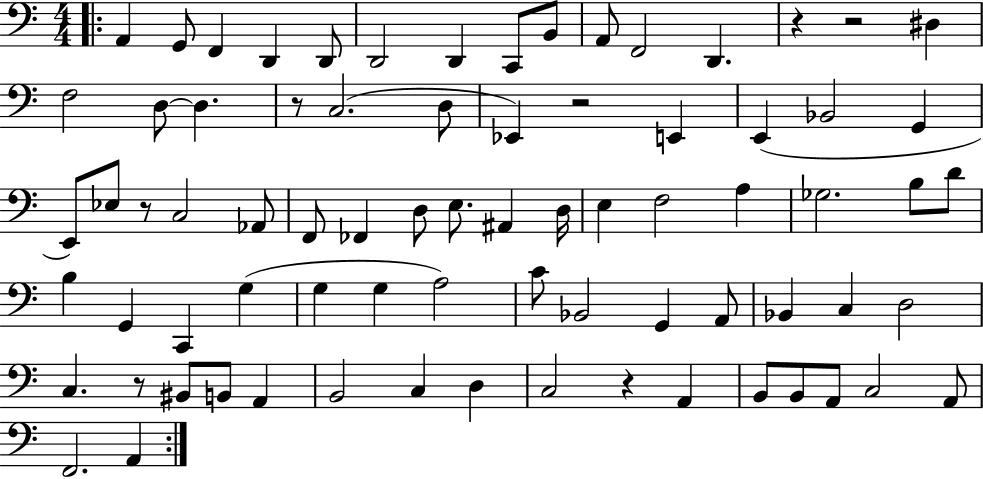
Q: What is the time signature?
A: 4/4